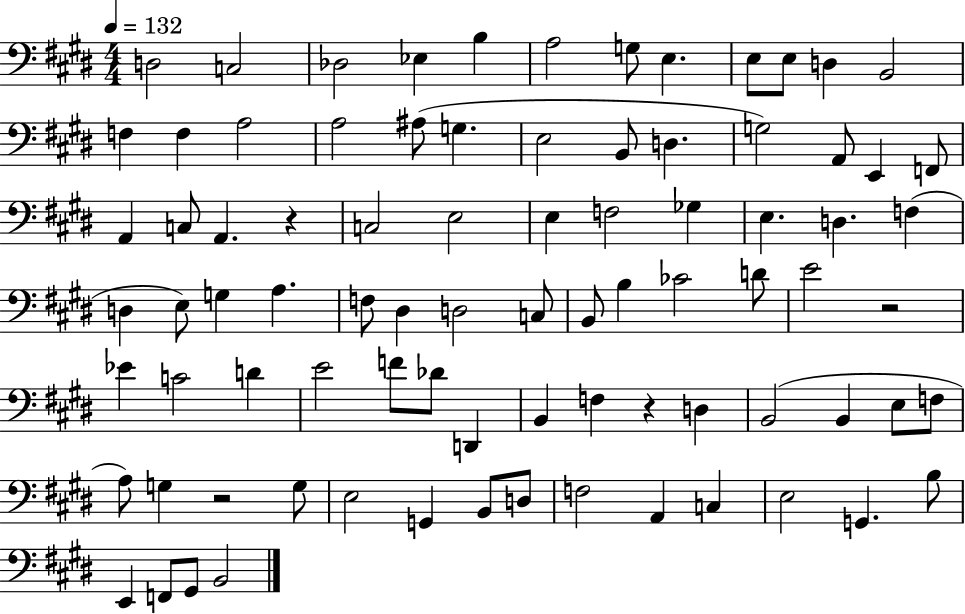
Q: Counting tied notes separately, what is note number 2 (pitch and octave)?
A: C3